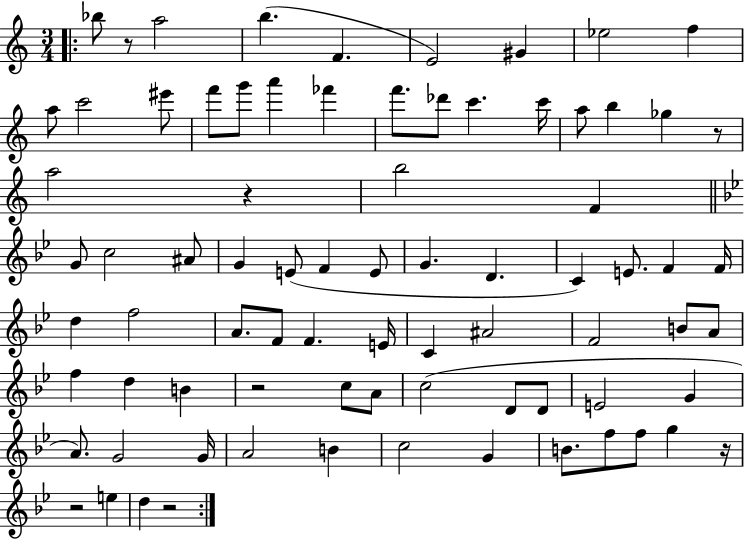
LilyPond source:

{
  \clef treble
  \numericTimeSignature
  \time 3/4
  \key c \major
  \repeat volta 2 { \bar ".|:" bes''8 r8 a''2 | b''4.( f'4. | e'2) gis'4 | ees''2 f''4 | \break a''8 c'''2 eis'''8 | f'''8 g'''8 a'''4 fes'''4 | f'''8. des'''8 c'''4. c'''16 | a''8 b''4 ges''4 r8 | \break a''2 r4 | b''2 f'4 | \bar "||" \break \key bes \major g'8 c''2 ais'8 | g'4 e'8( f'4 e'8 | g'4. d'4. | c'4) e'8. f'4 f'16 | \break d''4 f''2 | a'8. f'8 f'4. e'16 | c'4 ais'2 | f'2 b'8 a'8 | \break f''4 d''4 b'4 | r2 c''8 a'8 | c''2( d'8 d'8 | e'2 g'4 | \break a'8.) g'2 g'16 | a'2 b'4 | c''2 g'4 | b'8. f''8 f''8 g''4 r16 | \break r2 e''4 | d''4 r2 | }
}